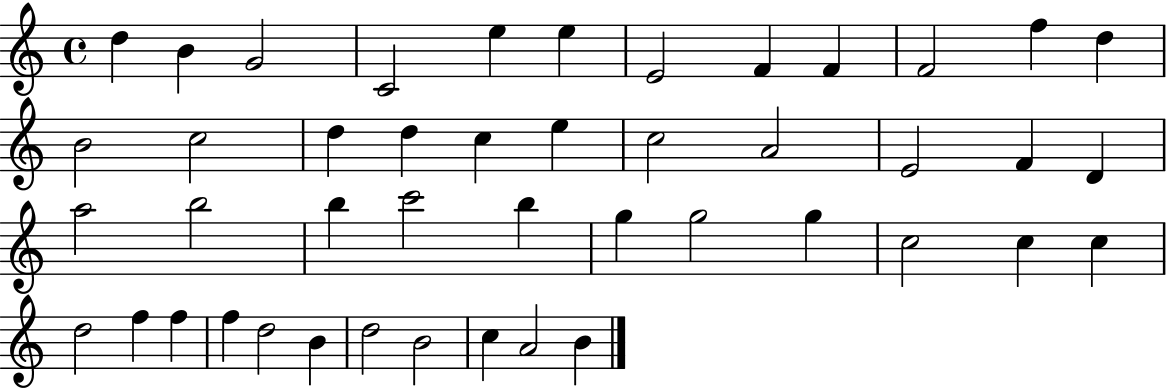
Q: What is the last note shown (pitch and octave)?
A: B4